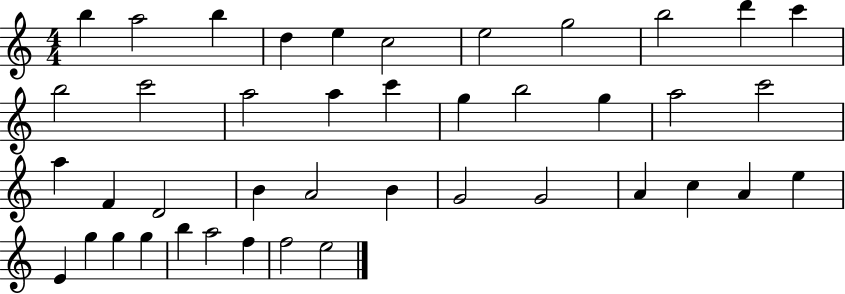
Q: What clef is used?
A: treble